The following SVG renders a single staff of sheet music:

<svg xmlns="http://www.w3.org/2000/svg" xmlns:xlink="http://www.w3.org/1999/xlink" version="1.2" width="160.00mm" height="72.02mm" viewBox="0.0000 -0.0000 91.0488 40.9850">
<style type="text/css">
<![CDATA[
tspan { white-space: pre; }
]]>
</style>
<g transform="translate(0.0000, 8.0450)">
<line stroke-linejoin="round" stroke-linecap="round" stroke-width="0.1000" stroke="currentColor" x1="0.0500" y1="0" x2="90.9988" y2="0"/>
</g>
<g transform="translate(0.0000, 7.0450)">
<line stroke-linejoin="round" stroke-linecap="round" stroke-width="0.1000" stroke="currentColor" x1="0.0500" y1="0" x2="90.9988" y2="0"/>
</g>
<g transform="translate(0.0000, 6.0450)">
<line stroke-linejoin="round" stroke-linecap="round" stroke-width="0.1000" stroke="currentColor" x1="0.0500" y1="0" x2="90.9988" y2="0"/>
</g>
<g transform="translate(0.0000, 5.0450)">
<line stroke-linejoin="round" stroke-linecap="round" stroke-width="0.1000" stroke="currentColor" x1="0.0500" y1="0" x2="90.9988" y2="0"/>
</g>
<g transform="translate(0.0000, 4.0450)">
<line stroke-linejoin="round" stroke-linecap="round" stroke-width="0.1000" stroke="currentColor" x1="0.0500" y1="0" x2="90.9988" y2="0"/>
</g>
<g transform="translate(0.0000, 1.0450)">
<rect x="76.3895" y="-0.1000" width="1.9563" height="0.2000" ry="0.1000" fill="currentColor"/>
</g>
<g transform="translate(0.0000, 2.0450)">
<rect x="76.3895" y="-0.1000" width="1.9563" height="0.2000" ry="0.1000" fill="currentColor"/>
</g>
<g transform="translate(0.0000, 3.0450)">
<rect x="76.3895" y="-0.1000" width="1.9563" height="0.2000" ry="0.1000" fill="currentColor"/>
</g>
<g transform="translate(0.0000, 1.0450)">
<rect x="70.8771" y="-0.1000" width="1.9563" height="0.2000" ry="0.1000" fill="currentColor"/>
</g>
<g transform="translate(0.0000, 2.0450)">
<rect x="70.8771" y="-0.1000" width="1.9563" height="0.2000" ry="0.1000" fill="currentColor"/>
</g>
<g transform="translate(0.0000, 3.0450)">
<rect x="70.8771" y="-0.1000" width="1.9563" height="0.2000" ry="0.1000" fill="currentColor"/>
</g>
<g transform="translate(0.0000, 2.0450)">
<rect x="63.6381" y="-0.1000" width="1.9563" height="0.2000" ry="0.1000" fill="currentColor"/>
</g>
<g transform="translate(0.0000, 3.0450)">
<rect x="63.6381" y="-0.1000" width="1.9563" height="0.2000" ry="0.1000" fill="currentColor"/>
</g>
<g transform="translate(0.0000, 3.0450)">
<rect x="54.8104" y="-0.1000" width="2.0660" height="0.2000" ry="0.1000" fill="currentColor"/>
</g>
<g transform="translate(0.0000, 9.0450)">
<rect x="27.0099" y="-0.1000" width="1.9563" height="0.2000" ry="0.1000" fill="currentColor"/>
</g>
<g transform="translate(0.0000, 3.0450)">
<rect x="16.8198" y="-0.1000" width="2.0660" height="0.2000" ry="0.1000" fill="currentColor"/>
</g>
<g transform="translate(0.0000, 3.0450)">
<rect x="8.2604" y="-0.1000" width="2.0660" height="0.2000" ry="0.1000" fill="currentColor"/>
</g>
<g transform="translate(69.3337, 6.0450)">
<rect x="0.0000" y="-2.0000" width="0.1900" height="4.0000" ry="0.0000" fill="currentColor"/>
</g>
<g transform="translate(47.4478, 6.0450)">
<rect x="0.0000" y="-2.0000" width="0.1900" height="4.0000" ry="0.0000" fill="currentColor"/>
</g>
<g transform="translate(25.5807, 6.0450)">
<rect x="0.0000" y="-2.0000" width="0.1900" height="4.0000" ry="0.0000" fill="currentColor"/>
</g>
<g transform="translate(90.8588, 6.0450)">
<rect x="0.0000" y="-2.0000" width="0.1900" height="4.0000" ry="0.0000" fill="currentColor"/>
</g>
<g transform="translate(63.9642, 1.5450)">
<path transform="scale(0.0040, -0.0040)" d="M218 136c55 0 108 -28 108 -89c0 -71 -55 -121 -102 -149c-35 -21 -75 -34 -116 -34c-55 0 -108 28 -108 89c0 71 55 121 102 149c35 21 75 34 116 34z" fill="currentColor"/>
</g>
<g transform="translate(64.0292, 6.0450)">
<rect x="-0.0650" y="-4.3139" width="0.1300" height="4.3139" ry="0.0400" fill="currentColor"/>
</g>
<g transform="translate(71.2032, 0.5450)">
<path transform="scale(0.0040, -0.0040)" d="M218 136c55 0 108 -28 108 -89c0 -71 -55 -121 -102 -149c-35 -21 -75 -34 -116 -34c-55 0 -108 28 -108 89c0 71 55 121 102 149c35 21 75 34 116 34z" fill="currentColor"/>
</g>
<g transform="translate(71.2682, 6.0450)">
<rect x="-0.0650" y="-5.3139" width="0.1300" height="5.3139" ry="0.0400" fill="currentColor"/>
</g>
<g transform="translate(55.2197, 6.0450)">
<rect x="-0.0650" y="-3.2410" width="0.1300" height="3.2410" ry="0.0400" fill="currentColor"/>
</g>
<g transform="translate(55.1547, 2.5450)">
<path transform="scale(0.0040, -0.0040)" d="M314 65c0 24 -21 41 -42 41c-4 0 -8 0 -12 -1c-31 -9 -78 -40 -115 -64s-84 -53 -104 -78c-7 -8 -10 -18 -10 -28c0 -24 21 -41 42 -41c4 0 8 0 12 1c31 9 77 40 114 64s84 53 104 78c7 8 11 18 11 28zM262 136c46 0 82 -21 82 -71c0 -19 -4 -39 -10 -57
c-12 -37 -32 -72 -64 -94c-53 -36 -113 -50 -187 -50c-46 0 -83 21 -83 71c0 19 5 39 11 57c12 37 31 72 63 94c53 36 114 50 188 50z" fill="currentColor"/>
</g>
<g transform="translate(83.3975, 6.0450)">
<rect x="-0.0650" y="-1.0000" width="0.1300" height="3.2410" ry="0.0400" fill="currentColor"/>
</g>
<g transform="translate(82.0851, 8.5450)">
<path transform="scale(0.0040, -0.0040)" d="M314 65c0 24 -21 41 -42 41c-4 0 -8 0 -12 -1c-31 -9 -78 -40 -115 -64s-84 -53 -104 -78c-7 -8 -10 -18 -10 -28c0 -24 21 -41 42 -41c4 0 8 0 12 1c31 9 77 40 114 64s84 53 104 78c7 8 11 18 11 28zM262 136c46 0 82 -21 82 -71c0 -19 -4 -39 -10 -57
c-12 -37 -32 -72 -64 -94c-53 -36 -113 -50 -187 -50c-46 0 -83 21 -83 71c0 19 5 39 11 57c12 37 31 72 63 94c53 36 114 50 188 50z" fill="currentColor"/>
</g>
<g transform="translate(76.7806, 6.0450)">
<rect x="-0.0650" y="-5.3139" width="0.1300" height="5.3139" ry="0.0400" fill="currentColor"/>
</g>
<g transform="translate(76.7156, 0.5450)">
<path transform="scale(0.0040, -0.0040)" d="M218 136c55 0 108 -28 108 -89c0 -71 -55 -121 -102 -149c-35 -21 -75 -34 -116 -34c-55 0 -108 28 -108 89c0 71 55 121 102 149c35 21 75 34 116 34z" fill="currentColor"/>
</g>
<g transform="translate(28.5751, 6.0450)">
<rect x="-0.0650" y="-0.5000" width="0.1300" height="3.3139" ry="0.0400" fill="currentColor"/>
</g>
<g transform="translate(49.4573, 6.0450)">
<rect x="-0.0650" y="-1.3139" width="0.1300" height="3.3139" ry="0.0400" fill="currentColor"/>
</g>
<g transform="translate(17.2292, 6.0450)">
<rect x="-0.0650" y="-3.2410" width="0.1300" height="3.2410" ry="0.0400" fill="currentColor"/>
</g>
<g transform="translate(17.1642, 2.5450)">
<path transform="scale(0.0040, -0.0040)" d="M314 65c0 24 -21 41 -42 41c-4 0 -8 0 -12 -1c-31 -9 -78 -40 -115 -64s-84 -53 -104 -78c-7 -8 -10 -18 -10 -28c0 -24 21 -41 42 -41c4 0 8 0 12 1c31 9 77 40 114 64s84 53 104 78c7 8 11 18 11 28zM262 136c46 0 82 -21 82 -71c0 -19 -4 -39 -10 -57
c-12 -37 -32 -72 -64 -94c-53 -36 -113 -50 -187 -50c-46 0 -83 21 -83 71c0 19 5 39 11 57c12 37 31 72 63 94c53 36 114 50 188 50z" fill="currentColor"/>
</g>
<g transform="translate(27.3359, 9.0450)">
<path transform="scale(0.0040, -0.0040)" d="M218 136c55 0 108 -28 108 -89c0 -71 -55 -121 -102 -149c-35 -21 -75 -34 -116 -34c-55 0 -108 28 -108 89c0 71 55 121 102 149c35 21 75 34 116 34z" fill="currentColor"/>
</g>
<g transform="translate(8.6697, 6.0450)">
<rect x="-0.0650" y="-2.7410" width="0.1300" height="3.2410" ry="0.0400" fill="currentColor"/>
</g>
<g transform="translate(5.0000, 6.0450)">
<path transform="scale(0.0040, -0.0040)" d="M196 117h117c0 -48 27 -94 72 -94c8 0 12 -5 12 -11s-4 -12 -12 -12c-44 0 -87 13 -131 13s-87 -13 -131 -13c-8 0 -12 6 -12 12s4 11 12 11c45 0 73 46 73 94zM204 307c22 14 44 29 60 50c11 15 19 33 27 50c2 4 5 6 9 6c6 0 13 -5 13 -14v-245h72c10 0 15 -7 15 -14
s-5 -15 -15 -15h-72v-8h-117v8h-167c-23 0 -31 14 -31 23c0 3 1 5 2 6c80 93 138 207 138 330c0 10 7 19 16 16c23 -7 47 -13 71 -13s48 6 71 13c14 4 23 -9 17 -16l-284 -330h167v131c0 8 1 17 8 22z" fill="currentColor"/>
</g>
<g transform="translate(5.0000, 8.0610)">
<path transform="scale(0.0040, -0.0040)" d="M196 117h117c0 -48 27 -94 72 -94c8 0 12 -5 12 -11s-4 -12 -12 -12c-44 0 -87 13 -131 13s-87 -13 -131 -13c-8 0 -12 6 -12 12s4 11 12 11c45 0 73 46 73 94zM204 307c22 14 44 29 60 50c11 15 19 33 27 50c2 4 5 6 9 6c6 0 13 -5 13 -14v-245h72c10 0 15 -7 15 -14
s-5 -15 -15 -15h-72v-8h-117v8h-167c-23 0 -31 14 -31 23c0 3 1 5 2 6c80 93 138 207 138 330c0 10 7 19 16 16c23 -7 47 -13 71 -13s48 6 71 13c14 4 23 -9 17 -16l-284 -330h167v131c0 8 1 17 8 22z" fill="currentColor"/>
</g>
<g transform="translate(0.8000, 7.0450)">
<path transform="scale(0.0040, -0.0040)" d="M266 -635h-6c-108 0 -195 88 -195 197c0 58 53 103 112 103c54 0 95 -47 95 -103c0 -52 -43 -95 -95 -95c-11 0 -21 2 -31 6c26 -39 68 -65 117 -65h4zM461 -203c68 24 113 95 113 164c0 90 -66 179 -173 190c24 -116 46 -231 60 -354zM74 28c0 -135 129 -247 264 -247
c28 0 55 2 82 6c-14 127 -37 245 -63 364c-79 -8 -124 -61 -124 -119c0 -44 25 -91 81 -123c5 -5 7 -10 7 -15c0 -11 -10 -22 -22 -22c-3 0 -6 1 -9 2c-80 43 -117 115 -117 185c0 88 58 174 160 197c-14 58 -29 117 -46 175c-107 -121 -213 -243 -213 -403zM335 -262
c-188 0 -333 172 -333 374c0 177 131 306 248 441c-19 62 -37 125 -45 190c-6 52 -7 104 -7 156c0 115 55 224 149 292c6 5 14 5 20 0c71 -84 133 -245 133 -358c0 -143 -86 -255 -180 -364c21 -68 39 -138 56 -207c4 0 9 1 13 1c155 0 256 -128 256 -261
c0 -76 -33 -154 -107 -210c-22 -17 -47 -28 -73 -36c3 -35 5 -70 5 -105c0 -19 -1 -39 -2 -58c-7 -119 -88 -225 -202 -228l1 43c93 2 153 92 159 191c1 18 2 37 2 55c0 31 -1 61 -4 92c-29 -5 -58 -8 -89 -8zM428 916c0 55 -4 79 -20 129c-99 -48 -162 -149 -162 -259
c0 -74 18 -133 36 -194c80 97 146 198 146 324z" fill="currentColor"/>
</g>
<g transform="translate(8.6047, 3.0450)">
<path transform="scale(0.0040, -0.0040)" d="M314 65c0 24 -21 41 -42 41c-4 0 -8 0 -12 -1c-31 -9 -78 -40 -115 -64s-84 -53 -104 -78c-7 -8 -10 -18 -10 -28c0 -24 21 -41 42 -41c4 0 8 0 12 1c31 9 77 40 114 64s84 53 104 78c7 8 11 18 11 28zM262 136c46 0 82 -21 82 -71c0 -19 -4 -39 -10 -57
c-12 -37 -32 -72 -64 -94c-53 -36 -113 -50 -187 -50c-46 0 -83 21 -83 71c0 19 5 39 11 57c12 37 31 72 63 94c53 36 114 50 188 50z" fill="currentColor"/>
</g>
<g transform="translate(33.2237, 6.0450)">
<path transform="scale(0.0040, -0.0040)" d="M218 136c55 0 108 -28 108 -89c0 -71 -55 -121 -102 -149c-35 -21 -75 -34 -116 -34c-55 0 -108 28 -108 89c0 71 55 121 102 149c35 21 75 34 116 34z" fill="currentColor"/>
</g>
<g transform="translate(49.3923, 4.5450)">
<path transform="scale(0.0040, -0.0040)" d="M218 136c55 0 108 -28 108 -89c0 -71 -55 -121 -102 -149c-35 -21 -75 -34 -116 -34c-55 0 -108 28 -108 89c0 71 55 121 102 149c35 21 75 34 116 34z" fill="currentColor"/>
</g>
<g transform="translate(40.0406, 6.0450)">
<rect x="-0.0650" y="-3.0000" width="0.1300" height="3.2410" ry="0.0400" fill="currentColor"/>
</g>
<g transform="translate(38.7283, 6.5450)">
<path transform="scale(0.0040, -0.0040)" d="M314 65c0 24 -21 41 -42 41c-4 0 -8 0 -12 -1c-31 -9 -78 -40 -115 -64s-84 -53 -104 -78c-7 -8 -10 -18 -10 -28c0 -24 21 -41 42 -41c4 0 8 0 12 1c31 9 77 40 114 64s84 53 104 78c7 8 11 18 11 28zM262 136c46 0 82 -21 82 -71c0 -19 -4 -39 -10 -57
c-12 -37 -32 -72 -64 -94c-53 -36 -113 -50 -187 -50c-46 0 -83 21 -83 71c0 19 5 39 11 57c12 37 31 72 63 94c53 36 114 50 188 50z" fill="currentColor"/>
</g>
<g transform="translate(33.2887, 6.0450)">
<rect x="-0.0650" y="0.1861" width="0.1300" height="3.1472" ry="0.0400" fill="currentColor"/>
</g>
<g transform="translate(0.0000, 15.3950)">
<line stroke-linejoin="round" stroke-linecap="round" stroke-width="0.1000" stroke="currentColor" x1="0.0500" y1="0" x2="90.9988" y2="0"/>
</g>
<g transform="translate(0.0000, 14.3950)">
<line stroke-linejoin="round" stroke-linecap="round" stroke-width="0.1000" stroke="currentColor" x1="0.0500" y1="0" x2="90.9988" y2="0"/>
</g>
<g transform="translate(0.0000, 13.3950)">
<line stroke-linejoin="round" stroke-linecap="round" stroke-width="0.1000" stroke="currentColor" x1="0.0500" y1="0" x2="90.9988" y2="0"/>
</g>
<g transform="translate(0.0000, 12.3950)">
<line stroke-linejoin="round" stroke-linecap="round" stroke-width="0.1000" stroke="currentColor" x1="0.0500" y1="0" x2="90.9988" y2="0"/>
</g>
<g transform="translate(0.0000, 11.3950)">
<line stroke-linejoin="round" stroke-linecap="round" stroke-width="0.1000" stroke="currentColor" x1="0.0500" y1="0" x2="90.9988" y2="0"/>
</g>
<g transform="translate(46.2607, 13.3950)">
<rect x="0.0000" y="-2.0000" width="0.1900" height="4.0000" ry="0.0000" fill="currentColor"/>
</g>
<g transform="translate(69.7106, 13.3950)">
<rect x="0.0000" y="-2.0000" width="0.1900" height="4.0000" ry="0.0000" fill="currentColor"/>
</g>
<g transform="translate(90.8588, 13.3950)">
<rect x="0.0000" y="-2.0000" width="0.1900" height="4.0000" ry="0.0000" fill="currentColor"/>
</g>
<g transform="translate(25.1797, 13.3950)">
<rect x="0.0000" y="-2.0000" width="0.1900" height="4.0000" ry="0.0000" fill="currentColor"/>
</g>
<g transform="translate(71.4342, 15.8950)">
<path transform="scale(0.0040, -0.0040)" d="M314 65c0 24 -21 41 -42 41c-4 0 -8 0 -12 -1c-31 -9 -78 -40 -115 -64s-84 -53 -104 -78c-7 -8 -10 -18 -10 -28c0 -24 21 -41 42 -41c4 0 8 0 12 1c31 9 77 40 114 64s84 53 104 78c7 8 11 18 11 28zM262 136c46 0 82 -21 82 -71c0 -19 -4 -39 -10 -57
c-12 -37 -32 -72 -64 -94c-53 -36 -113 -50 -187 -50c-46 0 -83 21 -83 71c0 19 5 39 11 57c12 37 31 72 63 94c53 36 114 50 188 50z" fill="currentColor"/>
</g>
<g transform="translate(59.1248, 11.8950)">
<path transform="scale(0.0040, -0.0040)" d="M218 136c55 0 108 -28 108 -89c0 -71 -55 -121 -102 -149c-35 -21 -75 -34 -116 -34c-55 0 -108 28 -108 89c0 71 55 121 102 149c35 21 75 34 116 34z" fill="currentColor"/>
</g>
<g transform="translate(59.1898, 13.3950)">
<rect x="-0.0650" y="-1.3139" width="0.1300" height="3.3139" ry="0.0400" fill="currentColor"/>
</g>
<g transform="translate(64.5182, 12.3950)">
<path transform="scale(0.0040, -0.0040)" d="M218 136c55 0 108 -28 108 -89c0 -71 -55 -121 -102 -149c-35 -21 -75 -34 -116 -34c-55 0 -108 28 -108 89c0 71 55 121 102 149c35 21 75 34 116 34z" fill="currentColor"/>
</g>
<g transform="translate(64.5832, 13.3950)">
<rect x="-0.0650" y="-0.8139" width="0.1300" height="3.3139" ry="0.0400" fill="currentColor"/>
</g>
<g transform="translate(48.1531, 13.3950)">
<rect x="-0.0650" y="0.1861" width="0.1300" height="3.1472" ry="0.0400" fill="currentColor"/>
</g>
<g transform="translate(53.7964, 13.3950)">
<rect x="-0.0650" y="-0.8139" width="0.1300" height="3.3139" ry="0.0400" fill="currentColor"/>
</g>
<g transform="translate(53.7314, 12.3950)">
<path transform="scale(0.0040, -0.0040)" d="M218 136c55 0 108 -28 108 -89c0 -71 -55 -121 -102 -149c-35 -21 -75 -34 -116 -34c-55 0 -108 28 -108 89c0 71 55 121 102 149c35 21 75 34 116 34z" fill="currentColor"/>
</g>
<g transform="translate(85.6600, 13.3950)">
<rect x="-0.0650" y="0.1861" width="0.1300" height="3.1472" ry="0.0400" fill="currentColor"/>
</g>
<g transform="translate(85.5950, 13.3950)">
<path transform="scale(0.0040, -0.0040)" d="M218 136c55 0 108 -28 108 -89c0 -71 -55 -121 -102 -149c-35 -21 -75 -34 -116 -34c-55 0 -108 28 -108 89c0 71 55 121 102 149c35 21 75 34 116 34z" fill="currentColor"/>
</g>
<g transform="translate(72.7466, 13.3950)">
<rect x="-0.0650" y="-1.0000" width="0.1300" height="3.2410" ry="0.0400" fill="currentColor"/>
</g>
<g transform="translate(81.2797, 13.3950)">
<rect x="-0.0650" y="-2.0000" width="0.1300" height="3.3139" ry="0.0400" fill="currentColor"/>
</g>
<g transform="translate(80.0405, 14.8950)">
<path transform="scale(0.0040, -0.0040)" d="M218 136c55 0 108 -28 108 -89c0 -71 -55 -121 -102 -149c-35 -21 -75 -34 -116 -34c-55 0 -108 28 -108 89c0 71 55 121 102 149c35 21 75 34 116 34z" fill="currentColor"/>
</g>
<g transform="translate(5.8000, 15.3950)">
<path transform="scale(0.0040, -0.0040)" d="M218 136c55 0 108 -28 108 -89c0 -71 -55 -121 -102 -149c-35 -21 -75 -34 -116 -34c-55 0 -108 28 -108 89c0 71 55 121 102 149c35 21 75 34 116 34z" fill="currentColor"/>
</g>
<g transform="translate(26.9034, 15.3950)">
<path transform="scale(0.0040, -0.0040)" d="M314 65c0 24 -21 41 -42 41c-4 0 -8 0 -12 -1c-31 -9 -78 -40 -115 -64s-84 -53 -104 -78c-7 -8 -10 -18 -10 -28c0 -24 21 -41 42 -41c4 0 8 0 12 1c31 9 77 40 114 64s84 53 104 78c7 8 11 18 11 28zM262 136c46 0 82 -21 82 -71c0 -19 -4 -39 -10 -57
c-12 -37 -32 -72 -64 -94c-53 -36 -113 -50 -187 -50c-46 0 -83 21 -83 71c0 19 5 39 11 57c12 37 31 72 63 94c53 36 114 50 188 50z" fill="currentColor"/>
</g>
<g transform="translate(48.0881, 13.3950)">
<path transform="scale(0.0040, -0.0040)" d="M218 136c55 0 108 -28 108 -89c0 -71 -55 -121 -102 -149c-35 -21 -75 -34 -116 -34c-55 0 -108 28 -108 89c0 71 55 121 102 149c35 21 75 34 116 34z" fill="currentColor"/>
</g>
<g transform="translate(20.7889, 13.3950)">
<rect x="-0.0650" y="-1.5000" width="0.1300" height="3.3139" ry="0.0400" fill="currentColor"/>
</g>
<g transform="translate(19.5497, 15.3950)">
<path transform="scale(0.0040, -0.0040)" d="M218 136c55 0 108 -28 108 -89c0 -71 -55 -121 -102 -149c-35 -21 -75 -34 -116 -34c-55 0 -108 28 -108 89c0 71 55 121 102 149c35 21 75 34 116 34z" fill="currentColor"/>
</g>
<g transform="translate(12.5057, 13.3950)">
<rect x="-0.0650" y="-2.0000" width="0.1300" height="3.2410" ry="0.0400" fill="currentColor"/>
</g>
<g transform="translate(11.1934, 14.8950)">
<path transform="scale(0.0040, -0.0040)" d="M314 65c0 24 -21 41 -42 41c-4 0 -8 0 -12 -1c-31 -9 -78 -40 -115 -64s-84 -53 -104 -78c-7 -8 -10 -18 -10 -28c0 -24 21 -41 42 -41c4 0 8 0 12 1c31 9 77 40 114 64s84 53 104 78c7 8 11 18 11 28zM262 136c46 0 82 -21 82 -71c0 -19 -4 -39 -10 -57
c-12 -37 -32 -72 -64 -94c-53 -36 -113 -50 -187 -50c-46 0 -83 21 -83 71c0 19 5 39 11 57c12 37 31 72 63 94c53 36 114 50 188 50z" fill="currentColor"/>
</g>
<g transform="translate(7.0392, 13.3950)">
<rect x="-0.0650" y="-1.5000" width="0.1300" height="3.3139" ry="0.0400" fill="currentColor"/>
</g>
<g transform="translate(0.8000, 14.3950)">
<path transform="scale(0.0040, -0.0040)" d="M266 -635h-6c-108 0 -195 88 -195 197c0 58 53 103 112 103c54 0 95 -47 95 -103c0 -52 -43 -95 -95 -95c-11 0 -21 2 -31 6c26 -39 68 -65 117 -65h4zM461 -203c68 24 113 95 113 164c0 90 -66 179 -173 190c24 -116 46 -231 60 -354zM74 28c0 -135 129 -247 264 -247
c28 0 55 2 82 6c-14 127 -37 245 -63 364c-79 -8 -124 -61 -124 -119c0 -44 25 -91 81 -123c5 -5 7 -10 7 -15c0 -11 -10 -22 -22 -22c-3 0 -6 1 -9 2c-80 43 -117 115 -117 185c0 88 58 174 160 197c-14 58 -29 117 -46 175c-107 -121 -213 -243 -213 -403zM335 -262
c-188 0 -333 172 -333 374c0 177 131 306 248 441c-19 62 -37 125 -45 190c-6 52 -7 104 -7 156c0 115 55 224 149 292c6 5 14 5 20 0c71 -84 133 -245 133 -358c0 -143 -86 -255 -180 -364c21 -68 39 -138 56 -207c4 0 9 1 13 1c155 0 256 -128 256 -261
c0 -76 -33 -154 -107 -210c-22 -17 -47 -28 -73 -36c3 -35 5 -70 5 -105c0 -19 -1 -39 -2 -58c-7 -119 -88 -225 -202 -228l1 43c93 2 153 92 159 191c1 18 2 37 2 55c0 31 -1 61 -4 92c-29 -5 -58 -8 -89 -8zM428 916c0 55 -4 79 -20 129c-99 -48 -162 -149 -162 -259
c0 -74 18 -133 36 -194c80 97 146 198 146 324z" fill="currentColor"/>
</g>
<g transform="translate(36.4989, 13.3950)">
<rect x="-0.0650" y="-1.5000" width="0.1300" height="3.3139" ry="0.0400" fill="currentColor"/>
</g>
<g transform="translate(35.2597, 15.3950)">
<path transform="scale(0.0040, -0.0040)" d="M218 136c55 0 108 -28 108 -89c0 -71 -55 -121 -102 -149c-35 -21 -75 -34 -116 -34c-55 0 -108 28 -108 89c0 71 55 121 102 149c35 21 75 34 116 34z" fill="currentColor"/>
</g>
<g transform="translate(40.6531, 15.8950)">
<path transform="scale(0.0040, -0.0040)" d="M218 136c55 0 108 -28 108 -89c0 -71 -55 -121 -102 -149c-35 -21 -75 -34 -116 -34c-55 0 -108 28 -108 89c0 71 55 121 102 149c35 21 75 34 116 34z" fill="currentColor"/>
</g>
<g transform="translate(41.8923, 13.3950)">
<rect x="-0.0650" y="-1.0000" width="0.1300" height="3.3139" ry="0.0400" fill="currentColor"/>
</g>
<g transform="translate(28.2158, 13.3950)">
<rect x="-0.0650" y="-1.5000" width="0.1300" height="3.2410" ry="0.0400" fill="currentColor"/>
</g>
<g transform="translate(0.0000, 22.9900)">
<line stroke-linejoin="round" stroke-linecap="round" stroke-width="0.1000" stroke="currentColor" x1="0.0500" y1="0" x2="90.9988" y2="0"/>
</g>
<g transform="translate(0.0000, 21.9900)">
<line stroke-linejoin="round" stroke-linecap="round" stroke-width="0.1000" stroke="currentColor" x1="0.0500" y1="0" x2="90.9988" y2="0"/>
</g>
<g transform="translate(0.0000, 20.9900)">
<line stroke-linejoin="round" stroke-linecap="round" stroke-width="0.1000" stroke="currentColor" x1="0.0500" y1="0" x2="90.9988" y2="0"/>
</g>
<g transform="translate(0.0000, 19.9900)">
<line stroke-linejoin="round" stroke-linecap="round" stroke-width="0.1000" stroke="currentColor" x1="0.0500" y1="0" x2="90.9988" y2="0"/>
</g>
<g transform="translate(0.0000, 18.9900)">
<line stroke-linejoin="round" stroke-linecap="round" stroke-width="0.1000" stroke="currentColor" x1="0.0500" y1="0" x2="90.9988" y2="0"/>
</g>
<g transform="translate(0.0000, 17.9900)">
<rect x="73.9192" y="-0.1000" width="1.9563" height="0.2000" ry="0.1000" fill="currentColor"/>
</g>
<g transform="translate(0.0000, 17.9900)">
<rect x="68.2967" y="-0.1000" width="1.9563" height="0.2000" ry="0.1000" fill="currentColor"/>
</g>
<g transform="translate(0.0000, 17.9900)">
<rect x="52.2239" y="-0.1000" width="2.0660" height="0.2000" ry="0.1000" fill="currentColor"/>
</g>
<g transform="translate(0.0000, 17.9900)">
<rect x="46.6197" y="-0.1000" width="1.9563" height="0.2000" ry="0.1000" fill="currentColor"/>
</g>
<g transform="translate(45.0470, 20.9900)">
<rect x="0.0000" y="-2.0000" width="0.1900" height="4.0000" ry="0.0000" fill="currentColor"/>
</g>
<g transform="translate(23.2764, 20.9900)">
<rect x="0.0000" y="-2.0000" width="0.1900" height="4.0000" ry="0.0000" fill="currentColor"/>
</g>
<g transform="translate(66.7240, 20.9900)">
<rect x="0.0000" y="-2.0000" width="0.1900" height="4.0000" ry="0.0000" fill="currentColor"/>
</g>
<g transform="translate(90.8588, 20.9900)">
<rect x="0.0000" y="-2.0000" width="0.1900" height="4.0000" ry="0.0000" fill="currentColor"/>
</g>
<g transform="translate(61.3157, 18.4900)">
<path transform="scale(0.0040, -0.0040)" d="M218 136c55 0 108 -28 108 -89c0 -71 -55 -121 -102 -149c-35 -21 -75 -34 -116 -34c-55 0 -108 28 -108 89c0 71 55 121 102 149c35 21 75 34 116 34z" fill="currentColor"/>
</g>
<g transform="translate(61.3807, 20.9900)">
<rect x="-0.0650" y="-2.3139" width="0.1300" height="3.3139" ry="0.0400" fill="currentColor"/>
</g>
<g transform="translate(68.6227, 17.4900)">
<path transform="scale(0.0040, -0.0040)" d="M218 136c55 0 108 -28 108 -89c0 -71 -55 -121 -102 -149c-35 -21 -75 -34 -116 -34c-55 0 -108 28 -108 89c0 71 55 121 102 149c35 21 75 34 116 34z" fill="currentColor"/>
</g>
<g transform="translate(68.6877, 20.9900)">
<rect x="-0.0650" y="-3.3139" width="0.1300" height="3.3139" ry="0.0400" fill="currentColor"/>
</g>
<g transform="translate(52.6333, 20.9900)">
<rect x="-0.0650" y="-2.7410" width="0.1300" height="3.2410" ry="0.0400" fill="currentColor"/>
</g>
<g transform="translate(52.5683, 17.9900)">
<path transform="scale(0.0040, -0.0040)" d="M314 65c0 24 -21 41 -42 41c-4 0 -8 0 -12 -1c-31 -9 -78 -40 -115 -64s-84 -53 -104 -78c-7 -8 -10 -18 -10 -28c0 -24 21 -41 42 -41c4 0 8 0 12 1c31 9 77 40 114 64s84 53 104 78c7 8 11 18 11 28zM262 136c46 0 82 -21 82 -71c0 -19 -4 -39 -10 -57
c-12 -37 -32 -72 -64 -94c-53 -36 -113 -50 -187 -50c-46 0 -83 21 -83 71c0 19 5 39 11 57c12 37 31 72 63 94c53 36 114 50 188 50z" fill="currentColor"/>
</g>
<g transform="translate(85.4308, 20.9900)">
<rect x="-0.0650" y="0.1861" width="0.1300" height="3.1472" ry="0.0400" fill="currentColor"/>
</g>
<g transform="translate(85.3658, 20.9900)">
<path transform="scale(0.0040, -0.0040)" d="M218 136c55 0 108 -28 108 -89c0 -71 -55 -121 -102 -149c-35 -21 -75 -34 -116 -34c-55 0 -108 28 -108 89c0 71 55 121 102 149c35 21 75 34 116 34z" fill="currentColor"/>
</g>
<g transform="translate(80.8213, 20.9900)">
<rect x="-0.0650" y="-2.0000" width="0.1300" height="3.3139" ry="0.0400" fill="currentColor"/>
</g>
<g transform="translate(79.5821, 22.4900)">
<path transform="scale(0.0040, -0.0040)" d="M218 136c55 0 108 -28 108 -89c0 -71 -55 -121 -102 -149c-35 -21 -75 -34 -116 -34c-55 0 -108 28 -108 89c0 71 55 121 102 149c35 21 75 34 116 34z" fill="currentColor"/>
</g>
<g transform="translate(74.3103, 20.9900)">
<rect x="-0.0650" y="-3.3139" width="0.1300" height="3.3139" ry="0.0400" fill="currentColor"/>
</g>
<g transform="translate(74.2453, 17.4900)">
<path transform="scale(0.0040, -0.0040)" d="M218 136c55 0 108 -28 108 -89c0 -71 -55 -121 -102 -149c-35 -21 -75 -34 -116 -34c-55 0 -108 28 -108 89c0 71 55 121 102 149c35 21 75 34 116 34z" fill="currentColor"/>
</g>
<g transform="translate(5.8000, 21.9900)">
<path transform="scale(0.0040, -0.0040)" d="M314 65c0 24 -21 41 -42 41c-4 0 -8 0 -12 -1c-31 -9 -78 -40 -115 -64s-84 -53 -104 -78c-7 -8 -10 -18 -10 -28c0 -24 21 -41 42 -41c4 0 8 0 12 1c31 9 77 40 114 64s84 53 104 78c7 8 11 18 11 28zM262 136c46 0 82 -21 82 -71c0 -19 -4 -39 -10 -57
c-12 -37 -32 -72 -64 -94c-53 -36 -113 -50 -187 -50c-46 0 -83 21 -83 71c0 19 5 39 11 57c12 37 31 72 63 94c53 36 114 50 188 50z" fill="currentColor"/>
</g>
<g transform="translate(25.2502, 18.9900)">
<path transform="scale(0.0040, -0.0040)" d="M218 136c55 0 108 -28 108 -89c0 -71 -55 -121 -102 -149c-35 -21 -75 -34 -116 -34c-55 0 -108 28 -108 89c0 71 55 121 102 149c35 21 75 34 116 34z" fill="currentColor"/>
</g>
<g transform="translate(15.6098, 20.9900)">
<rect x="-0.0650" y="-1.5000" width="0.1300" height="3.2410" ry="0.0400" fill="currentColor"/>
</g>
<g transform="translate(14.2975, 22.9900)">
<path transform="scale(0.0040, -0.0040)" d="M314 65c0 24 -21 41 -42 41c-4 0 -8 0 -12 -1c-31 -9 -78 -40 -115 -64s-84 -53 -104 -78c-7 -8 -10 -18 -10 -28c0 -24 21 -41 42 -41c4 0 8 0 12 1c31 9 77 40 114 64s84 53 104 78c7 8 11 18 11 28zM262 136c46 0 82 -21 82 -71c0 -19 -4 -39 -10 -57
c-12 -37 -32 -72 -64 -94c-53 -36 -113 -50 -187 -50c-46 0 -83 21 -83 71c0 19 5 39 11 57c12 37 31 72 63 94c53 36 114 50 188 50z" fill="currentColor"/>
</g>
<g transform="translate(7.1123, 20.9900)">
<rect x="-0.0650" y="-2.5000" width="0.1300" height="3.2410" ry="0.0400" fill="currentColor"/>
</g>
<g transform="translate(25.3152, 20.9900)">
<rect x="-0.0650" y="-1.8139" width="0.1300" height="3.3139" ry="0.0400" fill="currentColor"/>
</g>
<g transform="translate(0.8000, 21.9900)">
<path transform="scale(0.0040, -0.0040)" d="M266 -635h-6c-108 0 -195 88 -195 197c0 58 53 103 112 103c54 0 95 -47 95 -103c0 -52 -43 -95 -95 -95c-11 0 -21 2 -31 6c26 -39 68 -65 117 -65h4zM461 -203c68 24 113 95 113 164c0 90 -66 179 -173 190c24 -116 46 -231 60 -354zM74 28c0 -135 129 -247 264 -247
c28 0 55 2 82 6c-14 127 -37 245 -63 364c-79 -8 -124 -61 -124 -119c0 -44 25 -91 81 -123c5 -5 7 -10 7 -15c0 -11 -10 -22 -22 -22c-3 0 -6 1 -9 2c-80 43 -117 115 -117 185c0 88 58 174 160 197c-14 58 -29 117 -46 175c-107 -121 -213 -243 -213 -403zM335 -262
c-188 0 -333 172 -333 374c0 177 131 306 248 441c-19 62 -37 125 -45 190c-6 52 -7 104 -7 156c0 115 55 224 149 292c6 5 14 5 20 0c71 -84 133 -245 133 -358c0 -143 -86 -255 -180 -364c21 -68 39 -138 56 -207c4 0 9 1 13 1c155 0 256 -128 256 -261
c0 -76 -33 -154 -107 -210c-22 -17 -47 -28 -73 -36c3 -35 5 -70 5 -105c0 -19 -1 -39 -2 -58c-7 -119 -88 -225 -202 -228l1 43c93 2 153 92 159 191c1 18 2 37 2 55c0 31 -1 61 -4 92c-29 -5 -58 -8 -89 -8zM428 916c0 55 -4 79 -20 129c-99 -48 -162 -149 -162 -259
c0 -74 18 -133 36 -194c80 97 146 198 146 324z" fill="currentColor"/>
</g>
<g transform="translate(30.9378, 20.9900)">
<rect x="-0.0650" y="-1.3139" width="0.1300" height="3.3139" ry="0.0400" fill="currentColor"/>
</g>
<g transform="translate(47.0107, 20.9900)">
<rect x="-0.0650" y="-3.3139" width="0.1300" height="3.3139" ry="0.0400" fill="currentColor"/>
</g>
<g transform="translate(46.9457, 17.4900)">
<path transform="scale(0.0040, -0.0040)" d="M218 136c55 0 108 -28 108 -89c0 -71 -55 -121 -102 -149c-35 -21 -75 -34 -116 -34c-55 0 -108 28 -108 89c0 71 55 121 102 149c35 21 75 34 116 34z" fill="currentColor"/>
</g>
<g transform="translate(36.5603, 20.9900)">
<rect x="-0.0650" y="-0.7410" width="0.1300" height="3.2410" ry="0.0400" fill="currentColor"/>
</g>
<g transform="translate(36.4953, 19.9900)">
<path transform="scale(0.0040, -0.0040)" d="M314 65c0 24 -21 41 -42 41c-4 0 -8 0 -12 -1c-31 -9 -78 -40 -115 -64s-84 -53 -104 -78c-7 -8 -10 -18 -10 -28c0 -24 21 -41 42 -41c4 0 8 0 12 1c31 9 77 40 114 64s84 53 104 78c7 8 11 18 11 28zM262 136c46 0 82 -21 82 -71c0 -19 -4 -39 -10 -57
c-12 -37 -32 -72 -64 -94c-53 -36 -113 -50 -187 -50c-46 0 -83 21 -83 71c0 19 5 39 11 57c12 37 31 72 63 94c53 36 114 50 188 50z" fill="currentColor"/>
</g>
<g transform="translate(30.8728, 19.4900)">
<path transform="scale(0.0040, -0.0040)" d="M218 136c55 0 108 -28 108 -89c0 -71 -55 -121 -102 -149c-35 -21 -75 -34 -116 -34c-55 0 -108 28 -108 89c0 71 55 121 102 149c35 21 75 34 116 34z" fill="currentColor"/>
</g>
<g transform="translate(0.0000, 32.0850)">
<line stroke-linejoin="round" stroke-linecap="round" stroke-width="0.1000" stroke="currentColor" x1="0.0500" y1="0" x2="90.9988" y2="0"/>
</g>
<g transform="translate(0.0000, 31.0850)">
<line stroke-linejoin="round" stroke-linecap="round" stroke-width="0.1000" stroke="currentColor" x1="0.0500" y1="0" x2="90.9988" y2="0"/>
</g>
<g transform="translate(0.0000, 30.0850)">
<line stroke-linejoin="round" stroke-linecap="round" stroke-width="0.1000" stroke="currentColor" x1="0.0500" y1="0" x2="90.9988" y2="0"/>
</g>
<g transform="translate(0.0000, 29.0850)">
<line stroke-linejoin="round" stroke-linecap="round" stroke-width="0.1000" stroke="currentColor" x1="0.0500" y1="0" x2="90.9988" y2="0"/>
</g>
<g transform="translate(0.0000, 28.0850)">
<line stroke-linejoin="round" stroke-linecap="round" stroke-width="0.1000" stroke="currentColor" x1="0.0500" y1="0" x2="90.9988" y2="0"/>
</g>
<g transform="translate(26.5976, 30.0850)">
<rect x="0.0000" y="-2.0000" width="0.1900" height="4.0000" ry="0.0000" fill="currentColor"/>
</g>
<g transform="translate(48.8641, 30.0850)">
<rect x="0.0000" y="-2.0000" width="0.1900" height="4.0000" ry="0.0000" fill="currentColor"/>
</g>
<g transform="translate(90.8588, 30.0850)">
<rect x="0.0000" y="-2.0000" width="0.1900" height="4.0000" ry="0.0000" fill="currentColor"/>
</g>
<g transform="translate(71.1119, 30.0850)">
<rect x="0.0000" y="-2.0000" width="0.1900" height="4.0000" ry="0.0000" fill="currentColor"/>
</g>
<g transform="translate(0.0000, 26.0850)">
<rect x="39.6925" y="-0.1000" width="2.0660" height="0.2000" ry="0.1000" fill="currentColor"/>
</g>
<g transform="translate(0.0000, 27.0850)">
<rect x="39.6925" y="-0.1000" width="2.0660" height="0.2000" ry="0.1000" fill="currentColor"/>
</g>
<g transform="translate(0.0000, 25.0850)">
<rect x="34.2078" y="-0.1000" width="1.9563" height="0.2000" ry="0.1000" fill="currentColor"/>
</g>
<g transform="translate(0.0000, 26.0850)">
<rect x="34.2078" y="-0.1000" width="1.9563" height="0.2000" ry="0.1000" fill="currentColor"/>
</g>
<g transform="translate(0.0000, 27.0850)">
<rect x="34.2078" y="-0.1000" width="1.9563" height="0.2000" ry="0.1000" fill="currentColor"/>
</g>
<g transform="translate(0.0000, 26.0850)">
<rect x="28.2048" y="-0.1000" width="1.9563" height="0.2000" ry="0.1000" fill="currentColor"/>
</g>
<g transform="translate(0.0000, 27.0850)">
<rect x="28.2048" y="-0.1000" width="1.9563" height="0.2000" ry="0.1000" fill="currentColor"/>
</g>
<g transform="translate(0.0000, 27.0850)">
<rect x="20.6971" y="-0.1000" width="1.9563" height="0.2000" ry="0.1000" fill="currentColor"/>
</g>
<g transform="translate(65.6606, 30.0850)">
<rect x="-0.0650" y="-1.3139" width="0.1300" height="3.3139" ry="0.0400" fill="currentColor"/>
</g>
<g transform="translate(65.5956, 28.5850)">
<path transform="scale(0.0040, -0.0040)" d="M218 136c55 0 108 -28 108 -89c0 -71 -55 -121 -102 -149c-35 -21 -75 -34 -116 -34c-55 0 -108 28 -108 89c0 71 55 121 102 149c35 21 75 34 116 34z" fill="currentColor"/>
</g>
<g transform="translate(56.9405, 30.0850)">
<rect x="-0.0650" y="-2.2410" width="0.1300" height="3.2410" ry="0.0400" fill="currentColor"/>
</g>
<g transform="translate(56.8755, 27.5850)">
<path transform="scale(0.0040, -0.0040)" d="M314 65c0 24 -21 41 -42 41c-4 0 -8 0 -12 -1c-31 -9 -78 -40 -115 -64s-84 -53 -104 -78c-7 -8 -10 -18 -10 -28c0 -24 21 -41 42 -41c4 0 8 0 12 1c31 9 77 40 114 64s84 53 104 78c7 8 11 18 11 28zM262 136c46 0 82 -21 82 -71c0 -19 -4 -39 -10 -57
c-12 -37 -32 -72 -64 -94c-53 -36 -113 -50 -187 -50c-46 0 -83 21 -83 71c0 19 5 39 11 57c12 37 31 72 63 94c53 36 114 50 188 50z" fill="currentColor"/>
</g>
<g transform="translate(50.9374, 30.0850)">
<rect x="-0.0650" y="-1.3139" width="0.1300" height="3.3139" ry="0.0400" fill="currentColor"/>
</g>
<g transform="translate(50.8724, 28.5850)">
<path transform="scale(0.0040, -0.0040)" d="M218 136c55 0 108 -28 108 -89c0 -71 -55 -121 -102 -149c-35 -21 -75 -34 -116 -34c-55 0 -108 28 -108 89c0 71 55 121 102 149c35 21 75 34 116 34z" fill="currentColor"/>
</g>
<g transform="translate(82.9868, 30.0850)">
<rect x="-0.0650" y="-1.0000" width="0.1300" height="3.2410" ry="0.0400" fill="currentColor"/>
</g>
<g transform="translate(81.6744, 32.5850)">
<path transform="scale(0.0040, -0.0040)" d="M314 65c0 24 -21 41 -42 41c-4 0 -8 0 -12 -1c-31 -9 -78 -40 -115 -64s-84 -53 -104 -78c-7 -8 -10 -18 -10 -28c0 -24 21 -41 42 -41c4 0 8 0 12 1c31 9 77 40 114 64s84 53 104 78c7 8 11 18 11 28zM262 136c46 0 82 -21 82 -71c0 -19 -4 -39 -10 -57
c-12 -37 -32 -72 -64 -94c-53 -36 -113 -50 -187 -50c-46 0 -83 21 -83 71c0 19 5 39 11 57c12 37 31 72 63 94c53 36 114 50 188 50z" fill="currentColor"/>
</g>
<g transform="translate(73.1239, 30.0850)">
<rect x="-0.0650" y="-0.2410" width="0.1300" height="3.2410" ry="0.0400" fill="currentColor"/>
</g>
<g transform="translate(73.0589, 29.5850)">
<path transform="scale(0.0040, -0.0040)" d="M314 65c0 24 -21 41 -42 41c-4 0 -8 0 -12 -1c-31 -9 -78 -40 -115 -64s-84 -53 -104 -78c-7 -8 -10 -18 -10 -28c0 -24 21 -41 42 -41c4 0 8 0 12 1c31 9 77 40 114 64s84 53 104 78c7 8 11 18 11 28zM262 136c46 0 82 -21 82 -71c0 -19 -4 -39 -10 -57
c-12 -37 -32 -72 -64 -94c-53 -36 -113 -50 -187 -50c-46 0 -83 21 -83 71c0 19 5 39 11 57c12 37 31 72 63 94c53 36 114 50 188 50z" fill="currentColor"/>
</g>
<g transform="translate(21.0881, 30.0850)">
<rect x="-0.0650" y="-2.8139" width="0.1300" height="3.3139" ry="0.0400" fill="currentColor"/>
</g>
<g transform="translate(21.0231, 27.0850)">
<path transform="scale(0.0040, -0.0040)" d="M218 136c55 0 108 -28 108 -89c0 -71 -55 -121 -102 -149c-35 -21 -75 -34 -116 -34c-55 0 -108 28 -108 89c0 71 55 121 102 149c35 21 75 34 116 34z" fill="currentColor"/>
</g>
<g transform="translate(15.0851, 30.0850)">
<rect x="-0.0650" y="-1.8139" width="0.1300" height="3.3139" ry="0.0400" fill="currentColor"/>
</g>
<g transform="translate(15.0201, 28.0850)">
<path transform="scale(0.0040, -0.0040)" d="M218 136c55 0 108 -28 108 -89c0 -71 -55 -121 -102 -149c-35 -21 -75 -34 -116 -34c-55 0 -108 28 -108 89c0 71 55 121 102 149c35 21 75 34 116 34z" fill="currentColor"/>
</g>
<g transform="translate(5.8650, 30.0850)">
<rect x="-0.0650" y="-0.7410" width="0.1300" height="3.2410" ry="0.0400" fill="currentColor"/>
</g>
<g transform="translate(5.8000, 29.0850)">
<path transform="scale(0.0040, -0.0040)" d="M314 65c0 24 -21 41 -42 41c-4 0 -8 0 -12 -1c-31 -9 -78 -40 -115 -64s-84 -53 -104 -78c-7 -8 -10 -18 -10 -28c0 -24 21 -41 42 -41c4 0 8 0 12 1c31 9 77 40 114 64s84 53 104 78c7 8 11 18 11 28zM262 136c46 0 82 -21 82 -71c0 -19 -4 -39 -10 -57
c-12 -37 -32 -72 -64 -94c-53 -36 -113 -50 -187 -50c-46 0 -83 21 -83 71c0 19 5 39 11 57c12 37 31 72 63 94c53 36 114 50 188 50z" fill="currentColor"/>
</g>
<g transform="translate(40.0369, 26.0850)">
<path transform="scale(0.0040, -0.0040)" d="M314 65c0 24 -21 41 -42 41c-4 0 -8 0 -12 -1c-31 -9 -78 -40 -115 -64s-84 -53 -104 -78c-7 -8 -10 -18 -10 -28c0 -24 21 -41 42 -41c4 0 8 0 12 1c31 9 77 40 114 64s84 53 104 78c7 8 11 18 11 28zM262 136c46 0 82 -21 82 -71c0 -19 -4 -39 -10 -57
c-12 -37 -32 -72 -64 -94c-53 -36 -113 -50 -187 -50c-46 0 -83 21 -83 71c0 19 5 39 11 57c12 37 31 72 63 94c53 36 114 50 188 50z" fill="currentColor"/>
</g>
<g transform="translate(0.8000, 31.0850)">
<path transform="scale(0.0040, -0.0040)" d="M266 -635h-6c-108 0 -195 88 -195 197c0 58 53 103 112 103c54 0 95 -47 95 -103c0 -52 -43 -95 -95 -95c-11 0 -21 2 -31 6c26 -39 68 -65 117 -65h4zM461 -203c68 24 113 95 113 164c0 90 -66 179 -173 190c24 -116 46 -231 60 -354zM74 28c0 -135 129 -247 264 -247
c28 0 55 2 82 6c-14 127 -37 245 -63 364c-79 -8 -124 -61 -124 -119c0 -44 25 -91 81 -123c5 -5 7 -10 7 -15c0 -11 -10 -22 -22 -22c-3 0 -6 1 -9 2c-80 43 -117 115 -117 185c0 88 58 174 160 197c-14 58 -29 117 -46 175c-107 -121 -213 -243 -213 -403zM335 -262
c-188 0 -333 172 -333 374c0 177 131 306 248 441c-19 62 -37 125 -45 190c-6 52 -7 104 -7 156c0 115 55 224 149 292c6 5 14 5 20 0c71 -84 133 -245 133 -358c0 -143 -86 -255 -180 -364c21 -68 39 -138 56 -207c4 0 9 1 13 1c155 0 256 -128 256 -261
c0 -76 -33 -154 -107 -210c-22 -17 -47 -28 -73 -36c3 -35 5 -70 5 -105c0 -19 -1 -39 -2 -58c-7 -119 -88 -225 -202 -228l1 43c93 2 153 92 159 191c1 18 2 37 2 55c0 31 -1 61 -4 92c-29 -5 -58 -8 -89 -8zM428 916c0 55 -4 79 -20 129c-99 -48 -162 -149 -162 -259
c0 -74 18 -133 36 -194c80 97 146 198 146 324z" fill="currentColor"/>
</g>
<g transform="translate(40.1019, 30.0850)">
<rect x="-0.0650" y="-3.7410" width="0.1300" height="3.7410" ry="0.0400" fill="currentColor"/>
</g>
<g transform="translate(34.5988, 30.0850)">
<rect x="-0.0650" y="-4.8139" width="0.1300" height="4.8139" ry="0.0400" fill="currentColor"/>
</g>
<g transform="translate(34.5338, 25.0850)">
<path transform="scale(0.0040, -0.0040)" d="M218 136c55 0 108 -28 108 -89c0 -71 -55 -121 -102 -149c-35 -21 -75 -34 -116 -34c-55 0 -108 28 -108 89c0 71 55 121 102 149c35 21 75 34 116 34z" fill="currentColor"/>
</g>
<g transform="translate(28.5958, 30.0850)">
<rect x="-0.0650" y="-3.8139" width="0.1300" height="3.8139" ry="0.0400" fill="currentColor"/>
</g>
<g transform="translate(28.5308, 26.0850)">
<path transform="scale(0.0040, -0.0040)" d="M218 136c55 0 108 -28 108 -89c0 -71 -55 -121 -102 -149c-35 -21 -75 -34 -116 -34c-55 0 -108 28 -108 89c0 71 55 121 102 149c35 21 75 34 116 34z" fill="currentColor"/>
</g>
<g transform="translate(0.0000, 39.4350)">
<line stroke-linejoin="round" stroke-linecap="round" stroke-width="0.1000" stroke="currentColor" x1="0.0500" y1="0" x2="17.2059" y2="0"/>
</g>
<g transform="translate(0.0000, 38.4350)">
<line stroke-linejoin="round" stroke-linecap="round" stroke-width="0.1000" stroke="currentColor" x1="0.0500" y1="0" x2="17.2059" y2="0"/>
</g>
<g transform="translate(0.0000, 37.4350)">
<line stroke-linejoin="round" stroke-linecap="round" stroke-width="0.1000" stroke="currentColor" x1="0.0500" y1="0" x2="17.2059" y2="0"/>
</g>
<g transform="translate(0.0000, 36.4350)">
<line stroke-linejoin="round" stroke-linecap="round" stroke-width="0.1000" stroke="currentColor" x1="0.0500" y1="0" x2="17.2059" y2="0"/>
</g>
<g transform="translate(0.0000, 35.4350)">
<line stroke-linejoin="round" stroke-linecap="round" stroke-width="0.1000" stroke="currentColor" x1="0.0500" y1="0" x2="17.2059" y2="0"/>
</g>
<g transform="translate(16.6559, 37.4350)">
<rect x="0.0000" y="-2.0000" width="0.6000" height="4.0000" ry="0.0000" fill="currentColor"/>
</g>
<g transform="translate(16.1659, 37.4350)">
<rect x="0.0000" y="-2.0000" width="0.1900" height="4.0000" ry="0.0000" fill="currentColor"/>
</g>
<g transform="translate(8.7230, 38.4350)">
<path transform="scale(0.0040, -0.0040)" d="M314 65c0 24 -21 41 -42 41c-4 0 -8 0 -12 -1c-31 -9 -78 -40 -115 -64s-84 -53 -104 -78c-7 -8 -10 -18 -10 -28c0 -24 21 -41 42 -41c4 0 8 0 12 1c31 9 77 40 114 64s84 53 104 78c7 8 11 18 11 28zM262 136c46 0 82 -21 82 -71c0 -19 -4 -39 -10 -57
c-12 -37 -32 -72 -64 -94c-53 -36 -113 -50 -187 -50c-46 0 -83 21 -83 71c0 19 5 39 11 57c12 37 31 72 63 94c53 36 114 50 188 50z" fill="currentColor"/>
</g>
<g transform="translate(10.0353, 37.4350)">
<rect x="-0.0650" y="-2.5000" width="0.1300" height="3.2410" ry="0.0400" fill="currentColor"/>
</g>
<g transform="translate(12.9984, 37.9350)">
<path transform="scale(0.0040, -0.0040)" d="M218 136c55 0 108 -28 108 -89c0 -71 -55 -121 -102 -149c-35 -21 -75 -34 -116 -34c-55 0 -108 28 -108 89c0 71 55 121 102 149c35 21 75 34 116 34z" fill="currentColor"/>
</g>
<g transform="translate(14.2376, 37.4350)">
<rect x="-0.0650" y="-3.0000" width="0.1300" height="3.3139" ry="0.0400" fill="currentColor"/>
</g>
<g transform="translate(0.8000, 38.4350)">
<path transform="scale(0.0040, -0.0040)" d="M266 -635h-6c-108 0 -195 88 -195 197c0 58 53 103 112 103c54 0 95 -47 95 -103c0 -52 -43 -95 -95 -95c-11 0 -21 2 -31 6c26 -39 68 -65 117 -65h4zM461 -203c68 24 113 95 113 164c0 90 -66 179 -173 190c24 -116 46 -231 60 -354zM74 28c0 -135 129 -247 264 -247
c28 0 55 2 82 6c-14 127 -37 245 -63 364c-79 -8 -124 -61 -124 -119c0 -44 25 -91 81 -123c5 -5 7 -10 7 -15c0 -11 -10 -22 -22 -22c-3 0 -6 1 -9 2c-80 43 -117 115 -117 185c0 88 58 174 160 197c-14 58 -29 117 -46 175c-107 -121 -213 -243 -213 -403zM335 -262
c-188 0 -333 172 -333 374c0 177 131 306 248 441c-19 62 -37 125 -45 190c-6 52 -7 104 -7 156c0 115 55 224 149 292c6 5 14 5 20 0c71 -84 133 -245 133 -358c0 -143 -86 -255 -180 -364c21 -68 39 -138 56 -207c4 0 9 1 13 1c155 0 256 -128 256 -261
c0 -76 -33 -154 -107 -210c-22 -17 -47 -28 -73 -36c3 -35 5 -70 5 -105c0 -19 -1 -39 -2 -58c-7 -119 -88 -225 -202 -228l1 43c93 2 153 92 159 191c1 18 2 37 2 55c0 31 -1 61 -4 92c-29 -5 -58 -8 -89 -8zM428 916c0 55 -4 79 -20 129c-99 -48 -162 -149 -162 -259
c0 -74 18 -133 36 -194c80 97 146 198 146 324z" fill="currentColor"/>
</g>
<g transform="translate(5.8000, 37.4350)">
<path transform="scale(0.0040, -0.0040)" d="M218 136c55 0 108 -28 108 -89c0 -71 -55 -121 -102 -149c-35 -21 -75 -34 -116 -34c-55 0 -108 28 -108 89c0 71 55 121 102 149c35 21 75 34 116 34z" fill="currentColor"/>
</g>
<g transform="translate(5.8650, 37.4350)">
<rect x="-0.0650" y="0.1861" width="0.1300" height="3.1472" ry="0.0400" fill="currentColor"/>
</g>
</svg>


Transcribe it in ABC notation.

X:1
T:
M:4/4
L:1/8
K:C
a4 b4 | C2 B2 A4 | e2 b4 d'2 | f'2 f'2 D4 |
E2 F4 E2 | E4 E2 D2 | B2 d2 e2 d2 | D4 F2 B2 |
G4 E4 | f2 e2 d4 | b2 a4 g2 | b2 b2 F2 B2 |
d4 f2 a2 | c'2 e'2 c'4 | e2 g4 e2 | c4 D4 |
B2 G4 A2 |]